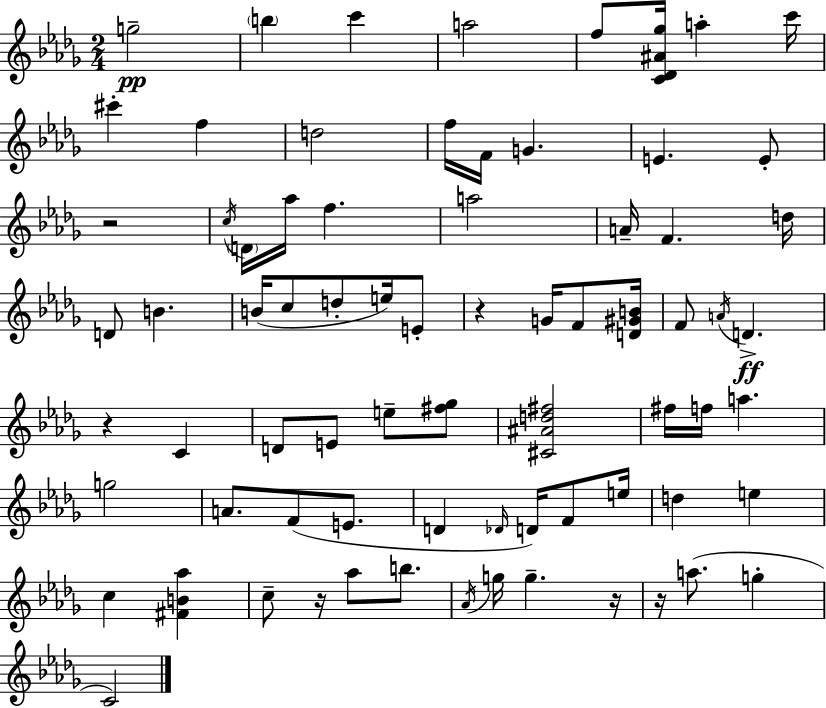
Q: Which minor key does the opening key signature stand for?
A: Bb minor